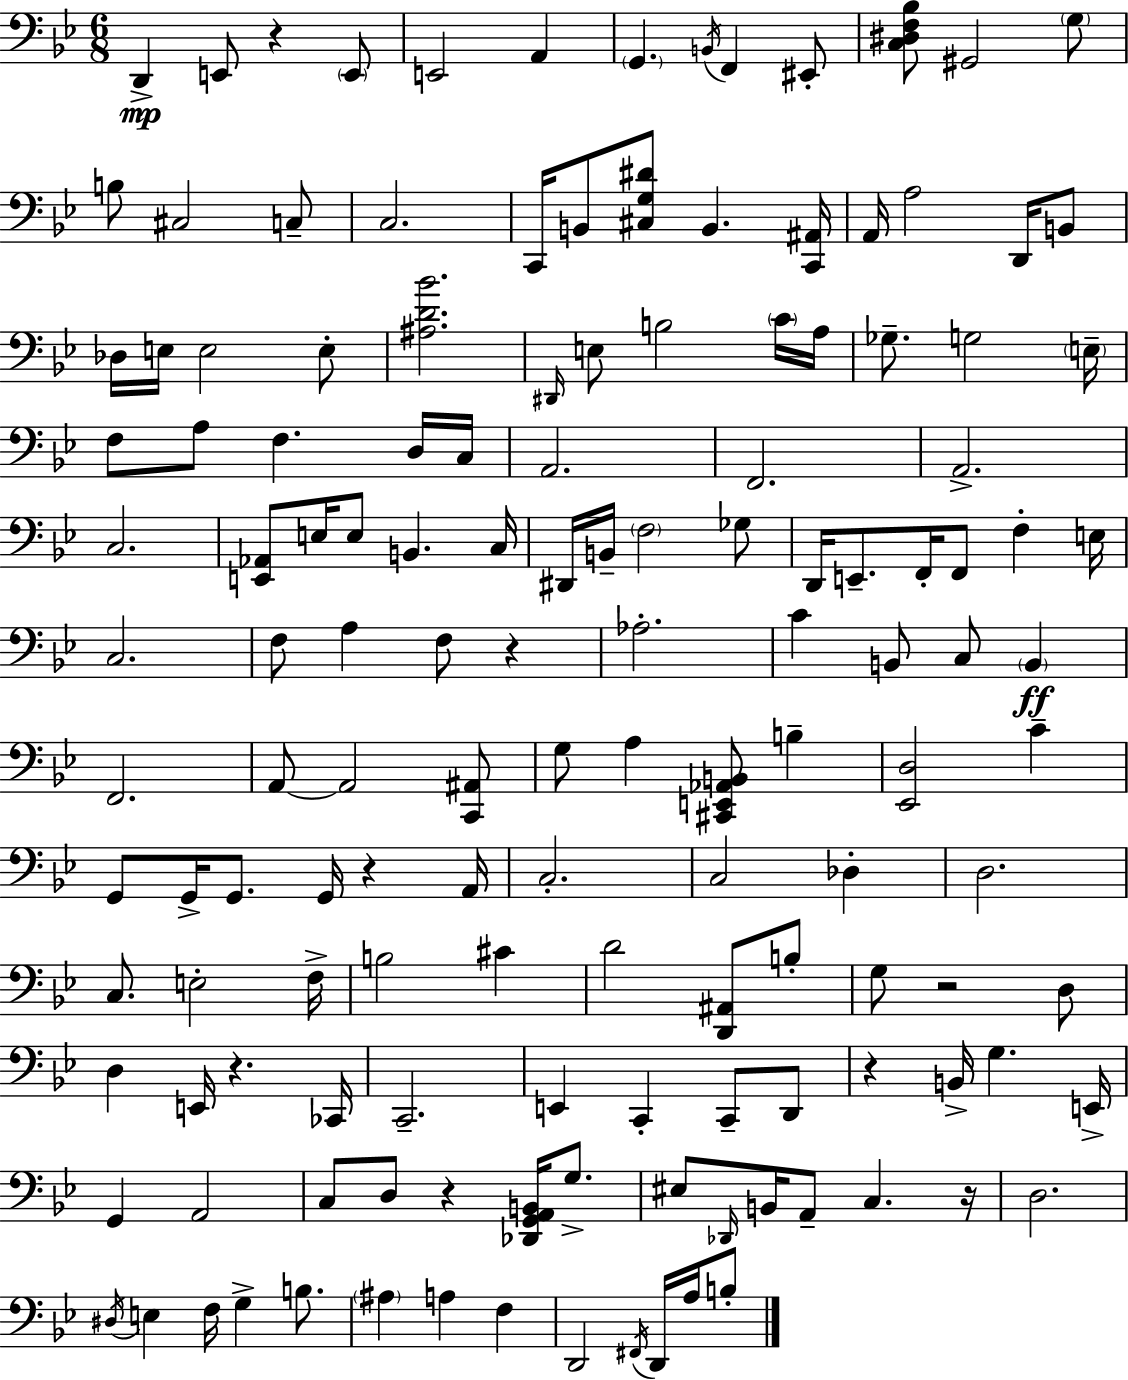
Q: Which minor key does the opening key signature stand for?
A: G minor